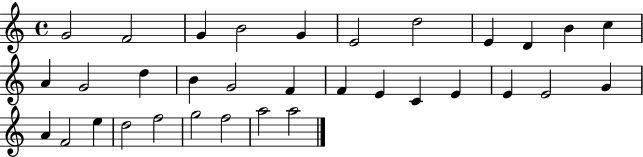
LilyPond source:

{
  \clef treble
  \time 4/4
  \defaultTimeSignature
  \key c \major
  g'2 f'2 | g'4 b'2 g'4 | e'2 d''2 | e'4 d'4 b'4 c''4 | \break a'4 g'2 d''4 | b'4 g'2 f'4 | f'4 e'4 c'4 e'4 | e'4 e'2 g'4 | \break a'4 f'2 e''4 | d''2 f''2 | g''2 f''2 | a''2 a''2 | \break \bar "|."
}